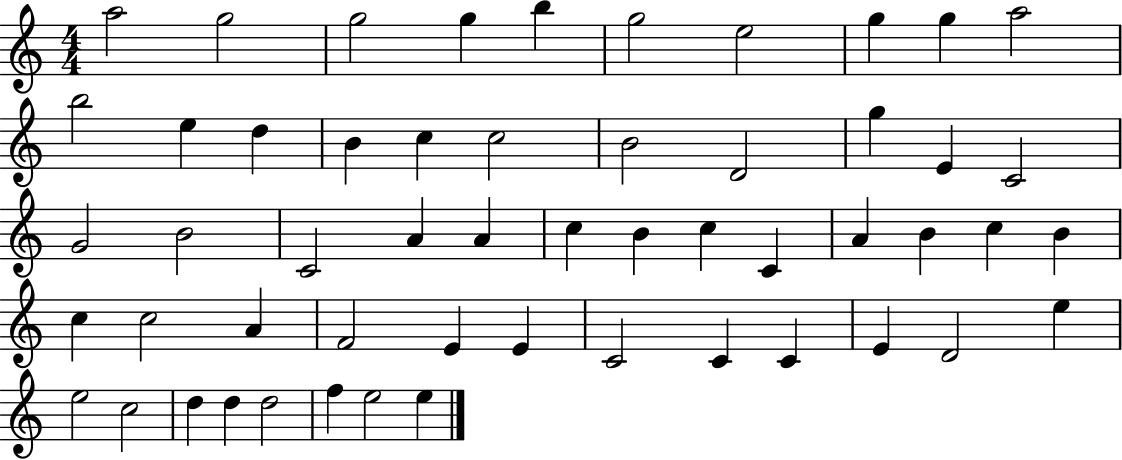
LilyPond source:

{
  \clef treble
  \numericTimeSignature
  \time 4/4
  \key c \major
  a''2 g''2 | g''2 g''4 b''4 | g''2 e''2 | g''4 g''4 a''2 | \break b''2 e''4 d''4 | b'4 c''4 c''2 | b'2 d'2 | g''4 e'4 c'2 | \break g'2 b'2 | c'2 a'4 a'4 | c''4 b'4 c''4 c'4 | a'4 b'4 c''4 b'4 | \break c''4 c''2 a'4 | f'2 e'4 e'4 | c'2 c'4 c'4 | e'4 d'2 e''4 | \break e''2 c''2 | d''4 d''4 d''2 | f''4 e''2 e''4 | \bar "|."
}